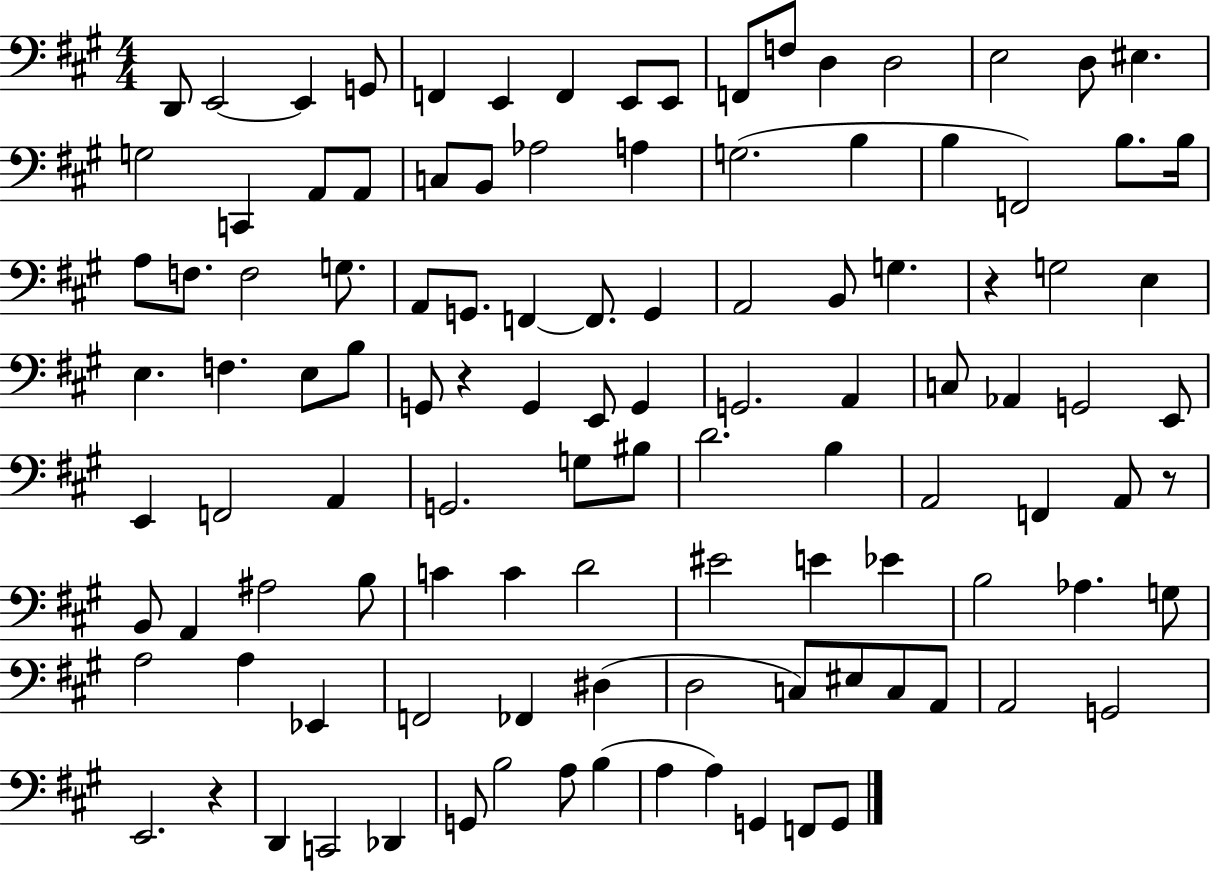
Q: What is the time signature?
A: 4/4